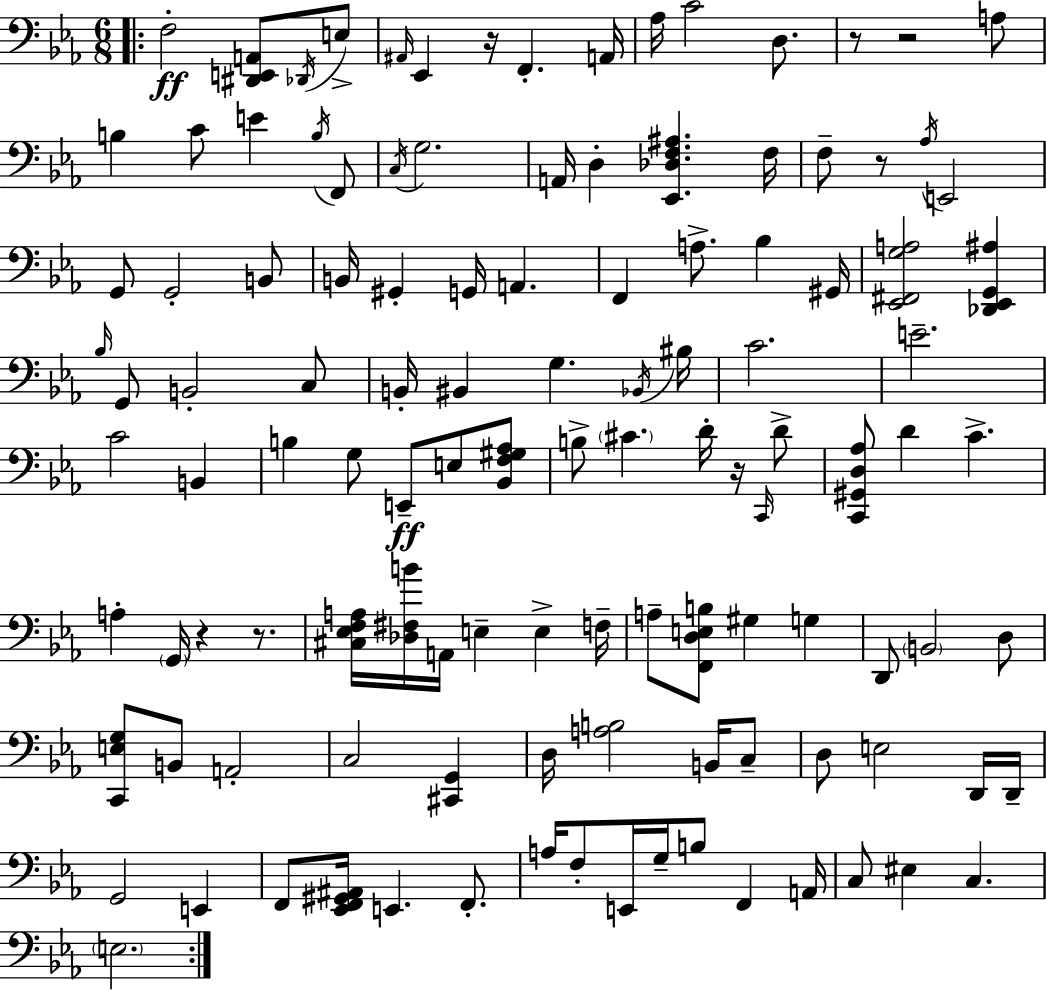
{
  \clef bass
  \numericTimeSignature
  \time 6/8
  \key ees \major
  \repeat volta 2 { \bar ".|:" f2-.\ff <dis, e, a,>8 \acciaccatura { des,16 } e8-> | \grace { ais,16 } ees,4 r16 f,4.-. a,16 | aes16 c'2 d8. | r8 r2 a8 | \break b4 c'8 e'4 \acciaccatura { b16 } f,8 | \acciaccatura { c16 } g2. | a,16 d4-. <ees, des f ais>4. f16 | f8-- r8 \acciaccatura { aes16 } e,2 | \break g,8 g,2-. b,8 | b,16 gis,4-. g,16 a,4. | f,4 a8.-> bes4 gis,16 | <ees, fis, g a>2 <des, ees, g, ais>4 | \break \grace { bes16 } g,8 b,2-. c8 | b,16-. bis,4 g4. \acciaccatura { bes,16 } bis16 | c'2. | e'2.-- | \break c'2 b,4 | b4 g8 e,8--\ff e8 <bes, f gis aes>8 | b8-> \parenthesize cis'4. d'16-. r16 \grace { c,16 } d'8-> | <c, gis, d aes>8 d'4 c'4.-> | \break a4-. \parenthesize g,16 r4 r8. | <cis ees f a>16 <des fis b'>16 a,16 e4-- e4-> f16-- | a8-- <f, d e b>8 gis4 g4 | d,8 \parenthesize b,2 d8 | \break <c, e g>8 b,8 a,2-. | c2 <cis, g,>4 | d16 <a b>2 b,16 c8-- | d8 e2 d,16 d,16-- | \break g,2 e,4 | f,8 <ees, f, gis, ais,>16 e,4. f,8.-. | a16 f8-. e,16 g16-- b8 f,4 a,16 | c8 eis4 c4. | \break \parenthesize e2. | }
}